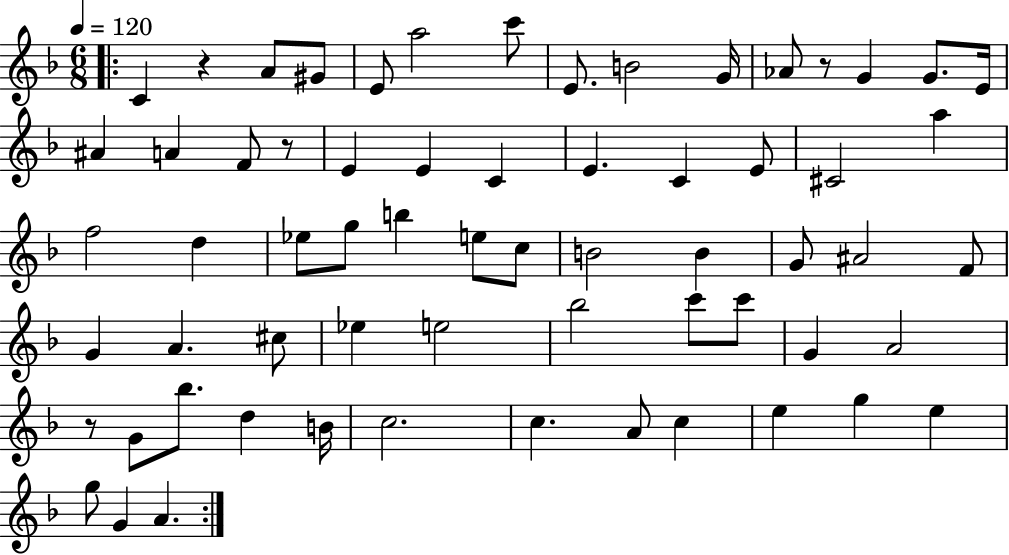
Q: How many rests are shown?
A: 4